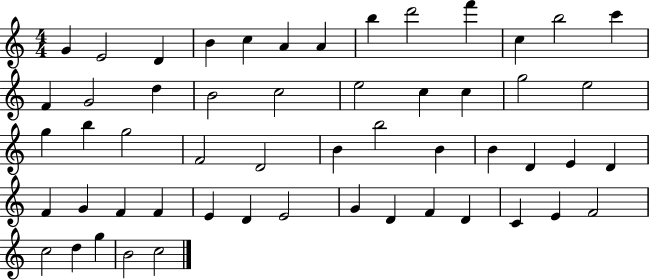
{
  \clef treble
  \numericTimeSignature
  \time 4/4
  \key c \major
  g'4 e'2 d'4 | b'4 c''4 a'4 a'4 | b''4 d'''2 f'''4 | c''4 b''2 c'''4 | \break f'4 g'2 d''4 | b'2 c''2 | e''2 c''4 c''4 | g''2 e''2 | \break g''4 b''4 g''2 | f'2 d'2 | b'4 b''2 b'4 | b'4 d'4 e'4 d'4 | \break f'4 g'4 f'4 f'4 | e'4 d'4 e'2 | g'4 d'4 f'4 d'4 | c'4 e'4 f'2 | \break c''2 d''4 g''4 | b'2 c''2 | \bar "|."
}